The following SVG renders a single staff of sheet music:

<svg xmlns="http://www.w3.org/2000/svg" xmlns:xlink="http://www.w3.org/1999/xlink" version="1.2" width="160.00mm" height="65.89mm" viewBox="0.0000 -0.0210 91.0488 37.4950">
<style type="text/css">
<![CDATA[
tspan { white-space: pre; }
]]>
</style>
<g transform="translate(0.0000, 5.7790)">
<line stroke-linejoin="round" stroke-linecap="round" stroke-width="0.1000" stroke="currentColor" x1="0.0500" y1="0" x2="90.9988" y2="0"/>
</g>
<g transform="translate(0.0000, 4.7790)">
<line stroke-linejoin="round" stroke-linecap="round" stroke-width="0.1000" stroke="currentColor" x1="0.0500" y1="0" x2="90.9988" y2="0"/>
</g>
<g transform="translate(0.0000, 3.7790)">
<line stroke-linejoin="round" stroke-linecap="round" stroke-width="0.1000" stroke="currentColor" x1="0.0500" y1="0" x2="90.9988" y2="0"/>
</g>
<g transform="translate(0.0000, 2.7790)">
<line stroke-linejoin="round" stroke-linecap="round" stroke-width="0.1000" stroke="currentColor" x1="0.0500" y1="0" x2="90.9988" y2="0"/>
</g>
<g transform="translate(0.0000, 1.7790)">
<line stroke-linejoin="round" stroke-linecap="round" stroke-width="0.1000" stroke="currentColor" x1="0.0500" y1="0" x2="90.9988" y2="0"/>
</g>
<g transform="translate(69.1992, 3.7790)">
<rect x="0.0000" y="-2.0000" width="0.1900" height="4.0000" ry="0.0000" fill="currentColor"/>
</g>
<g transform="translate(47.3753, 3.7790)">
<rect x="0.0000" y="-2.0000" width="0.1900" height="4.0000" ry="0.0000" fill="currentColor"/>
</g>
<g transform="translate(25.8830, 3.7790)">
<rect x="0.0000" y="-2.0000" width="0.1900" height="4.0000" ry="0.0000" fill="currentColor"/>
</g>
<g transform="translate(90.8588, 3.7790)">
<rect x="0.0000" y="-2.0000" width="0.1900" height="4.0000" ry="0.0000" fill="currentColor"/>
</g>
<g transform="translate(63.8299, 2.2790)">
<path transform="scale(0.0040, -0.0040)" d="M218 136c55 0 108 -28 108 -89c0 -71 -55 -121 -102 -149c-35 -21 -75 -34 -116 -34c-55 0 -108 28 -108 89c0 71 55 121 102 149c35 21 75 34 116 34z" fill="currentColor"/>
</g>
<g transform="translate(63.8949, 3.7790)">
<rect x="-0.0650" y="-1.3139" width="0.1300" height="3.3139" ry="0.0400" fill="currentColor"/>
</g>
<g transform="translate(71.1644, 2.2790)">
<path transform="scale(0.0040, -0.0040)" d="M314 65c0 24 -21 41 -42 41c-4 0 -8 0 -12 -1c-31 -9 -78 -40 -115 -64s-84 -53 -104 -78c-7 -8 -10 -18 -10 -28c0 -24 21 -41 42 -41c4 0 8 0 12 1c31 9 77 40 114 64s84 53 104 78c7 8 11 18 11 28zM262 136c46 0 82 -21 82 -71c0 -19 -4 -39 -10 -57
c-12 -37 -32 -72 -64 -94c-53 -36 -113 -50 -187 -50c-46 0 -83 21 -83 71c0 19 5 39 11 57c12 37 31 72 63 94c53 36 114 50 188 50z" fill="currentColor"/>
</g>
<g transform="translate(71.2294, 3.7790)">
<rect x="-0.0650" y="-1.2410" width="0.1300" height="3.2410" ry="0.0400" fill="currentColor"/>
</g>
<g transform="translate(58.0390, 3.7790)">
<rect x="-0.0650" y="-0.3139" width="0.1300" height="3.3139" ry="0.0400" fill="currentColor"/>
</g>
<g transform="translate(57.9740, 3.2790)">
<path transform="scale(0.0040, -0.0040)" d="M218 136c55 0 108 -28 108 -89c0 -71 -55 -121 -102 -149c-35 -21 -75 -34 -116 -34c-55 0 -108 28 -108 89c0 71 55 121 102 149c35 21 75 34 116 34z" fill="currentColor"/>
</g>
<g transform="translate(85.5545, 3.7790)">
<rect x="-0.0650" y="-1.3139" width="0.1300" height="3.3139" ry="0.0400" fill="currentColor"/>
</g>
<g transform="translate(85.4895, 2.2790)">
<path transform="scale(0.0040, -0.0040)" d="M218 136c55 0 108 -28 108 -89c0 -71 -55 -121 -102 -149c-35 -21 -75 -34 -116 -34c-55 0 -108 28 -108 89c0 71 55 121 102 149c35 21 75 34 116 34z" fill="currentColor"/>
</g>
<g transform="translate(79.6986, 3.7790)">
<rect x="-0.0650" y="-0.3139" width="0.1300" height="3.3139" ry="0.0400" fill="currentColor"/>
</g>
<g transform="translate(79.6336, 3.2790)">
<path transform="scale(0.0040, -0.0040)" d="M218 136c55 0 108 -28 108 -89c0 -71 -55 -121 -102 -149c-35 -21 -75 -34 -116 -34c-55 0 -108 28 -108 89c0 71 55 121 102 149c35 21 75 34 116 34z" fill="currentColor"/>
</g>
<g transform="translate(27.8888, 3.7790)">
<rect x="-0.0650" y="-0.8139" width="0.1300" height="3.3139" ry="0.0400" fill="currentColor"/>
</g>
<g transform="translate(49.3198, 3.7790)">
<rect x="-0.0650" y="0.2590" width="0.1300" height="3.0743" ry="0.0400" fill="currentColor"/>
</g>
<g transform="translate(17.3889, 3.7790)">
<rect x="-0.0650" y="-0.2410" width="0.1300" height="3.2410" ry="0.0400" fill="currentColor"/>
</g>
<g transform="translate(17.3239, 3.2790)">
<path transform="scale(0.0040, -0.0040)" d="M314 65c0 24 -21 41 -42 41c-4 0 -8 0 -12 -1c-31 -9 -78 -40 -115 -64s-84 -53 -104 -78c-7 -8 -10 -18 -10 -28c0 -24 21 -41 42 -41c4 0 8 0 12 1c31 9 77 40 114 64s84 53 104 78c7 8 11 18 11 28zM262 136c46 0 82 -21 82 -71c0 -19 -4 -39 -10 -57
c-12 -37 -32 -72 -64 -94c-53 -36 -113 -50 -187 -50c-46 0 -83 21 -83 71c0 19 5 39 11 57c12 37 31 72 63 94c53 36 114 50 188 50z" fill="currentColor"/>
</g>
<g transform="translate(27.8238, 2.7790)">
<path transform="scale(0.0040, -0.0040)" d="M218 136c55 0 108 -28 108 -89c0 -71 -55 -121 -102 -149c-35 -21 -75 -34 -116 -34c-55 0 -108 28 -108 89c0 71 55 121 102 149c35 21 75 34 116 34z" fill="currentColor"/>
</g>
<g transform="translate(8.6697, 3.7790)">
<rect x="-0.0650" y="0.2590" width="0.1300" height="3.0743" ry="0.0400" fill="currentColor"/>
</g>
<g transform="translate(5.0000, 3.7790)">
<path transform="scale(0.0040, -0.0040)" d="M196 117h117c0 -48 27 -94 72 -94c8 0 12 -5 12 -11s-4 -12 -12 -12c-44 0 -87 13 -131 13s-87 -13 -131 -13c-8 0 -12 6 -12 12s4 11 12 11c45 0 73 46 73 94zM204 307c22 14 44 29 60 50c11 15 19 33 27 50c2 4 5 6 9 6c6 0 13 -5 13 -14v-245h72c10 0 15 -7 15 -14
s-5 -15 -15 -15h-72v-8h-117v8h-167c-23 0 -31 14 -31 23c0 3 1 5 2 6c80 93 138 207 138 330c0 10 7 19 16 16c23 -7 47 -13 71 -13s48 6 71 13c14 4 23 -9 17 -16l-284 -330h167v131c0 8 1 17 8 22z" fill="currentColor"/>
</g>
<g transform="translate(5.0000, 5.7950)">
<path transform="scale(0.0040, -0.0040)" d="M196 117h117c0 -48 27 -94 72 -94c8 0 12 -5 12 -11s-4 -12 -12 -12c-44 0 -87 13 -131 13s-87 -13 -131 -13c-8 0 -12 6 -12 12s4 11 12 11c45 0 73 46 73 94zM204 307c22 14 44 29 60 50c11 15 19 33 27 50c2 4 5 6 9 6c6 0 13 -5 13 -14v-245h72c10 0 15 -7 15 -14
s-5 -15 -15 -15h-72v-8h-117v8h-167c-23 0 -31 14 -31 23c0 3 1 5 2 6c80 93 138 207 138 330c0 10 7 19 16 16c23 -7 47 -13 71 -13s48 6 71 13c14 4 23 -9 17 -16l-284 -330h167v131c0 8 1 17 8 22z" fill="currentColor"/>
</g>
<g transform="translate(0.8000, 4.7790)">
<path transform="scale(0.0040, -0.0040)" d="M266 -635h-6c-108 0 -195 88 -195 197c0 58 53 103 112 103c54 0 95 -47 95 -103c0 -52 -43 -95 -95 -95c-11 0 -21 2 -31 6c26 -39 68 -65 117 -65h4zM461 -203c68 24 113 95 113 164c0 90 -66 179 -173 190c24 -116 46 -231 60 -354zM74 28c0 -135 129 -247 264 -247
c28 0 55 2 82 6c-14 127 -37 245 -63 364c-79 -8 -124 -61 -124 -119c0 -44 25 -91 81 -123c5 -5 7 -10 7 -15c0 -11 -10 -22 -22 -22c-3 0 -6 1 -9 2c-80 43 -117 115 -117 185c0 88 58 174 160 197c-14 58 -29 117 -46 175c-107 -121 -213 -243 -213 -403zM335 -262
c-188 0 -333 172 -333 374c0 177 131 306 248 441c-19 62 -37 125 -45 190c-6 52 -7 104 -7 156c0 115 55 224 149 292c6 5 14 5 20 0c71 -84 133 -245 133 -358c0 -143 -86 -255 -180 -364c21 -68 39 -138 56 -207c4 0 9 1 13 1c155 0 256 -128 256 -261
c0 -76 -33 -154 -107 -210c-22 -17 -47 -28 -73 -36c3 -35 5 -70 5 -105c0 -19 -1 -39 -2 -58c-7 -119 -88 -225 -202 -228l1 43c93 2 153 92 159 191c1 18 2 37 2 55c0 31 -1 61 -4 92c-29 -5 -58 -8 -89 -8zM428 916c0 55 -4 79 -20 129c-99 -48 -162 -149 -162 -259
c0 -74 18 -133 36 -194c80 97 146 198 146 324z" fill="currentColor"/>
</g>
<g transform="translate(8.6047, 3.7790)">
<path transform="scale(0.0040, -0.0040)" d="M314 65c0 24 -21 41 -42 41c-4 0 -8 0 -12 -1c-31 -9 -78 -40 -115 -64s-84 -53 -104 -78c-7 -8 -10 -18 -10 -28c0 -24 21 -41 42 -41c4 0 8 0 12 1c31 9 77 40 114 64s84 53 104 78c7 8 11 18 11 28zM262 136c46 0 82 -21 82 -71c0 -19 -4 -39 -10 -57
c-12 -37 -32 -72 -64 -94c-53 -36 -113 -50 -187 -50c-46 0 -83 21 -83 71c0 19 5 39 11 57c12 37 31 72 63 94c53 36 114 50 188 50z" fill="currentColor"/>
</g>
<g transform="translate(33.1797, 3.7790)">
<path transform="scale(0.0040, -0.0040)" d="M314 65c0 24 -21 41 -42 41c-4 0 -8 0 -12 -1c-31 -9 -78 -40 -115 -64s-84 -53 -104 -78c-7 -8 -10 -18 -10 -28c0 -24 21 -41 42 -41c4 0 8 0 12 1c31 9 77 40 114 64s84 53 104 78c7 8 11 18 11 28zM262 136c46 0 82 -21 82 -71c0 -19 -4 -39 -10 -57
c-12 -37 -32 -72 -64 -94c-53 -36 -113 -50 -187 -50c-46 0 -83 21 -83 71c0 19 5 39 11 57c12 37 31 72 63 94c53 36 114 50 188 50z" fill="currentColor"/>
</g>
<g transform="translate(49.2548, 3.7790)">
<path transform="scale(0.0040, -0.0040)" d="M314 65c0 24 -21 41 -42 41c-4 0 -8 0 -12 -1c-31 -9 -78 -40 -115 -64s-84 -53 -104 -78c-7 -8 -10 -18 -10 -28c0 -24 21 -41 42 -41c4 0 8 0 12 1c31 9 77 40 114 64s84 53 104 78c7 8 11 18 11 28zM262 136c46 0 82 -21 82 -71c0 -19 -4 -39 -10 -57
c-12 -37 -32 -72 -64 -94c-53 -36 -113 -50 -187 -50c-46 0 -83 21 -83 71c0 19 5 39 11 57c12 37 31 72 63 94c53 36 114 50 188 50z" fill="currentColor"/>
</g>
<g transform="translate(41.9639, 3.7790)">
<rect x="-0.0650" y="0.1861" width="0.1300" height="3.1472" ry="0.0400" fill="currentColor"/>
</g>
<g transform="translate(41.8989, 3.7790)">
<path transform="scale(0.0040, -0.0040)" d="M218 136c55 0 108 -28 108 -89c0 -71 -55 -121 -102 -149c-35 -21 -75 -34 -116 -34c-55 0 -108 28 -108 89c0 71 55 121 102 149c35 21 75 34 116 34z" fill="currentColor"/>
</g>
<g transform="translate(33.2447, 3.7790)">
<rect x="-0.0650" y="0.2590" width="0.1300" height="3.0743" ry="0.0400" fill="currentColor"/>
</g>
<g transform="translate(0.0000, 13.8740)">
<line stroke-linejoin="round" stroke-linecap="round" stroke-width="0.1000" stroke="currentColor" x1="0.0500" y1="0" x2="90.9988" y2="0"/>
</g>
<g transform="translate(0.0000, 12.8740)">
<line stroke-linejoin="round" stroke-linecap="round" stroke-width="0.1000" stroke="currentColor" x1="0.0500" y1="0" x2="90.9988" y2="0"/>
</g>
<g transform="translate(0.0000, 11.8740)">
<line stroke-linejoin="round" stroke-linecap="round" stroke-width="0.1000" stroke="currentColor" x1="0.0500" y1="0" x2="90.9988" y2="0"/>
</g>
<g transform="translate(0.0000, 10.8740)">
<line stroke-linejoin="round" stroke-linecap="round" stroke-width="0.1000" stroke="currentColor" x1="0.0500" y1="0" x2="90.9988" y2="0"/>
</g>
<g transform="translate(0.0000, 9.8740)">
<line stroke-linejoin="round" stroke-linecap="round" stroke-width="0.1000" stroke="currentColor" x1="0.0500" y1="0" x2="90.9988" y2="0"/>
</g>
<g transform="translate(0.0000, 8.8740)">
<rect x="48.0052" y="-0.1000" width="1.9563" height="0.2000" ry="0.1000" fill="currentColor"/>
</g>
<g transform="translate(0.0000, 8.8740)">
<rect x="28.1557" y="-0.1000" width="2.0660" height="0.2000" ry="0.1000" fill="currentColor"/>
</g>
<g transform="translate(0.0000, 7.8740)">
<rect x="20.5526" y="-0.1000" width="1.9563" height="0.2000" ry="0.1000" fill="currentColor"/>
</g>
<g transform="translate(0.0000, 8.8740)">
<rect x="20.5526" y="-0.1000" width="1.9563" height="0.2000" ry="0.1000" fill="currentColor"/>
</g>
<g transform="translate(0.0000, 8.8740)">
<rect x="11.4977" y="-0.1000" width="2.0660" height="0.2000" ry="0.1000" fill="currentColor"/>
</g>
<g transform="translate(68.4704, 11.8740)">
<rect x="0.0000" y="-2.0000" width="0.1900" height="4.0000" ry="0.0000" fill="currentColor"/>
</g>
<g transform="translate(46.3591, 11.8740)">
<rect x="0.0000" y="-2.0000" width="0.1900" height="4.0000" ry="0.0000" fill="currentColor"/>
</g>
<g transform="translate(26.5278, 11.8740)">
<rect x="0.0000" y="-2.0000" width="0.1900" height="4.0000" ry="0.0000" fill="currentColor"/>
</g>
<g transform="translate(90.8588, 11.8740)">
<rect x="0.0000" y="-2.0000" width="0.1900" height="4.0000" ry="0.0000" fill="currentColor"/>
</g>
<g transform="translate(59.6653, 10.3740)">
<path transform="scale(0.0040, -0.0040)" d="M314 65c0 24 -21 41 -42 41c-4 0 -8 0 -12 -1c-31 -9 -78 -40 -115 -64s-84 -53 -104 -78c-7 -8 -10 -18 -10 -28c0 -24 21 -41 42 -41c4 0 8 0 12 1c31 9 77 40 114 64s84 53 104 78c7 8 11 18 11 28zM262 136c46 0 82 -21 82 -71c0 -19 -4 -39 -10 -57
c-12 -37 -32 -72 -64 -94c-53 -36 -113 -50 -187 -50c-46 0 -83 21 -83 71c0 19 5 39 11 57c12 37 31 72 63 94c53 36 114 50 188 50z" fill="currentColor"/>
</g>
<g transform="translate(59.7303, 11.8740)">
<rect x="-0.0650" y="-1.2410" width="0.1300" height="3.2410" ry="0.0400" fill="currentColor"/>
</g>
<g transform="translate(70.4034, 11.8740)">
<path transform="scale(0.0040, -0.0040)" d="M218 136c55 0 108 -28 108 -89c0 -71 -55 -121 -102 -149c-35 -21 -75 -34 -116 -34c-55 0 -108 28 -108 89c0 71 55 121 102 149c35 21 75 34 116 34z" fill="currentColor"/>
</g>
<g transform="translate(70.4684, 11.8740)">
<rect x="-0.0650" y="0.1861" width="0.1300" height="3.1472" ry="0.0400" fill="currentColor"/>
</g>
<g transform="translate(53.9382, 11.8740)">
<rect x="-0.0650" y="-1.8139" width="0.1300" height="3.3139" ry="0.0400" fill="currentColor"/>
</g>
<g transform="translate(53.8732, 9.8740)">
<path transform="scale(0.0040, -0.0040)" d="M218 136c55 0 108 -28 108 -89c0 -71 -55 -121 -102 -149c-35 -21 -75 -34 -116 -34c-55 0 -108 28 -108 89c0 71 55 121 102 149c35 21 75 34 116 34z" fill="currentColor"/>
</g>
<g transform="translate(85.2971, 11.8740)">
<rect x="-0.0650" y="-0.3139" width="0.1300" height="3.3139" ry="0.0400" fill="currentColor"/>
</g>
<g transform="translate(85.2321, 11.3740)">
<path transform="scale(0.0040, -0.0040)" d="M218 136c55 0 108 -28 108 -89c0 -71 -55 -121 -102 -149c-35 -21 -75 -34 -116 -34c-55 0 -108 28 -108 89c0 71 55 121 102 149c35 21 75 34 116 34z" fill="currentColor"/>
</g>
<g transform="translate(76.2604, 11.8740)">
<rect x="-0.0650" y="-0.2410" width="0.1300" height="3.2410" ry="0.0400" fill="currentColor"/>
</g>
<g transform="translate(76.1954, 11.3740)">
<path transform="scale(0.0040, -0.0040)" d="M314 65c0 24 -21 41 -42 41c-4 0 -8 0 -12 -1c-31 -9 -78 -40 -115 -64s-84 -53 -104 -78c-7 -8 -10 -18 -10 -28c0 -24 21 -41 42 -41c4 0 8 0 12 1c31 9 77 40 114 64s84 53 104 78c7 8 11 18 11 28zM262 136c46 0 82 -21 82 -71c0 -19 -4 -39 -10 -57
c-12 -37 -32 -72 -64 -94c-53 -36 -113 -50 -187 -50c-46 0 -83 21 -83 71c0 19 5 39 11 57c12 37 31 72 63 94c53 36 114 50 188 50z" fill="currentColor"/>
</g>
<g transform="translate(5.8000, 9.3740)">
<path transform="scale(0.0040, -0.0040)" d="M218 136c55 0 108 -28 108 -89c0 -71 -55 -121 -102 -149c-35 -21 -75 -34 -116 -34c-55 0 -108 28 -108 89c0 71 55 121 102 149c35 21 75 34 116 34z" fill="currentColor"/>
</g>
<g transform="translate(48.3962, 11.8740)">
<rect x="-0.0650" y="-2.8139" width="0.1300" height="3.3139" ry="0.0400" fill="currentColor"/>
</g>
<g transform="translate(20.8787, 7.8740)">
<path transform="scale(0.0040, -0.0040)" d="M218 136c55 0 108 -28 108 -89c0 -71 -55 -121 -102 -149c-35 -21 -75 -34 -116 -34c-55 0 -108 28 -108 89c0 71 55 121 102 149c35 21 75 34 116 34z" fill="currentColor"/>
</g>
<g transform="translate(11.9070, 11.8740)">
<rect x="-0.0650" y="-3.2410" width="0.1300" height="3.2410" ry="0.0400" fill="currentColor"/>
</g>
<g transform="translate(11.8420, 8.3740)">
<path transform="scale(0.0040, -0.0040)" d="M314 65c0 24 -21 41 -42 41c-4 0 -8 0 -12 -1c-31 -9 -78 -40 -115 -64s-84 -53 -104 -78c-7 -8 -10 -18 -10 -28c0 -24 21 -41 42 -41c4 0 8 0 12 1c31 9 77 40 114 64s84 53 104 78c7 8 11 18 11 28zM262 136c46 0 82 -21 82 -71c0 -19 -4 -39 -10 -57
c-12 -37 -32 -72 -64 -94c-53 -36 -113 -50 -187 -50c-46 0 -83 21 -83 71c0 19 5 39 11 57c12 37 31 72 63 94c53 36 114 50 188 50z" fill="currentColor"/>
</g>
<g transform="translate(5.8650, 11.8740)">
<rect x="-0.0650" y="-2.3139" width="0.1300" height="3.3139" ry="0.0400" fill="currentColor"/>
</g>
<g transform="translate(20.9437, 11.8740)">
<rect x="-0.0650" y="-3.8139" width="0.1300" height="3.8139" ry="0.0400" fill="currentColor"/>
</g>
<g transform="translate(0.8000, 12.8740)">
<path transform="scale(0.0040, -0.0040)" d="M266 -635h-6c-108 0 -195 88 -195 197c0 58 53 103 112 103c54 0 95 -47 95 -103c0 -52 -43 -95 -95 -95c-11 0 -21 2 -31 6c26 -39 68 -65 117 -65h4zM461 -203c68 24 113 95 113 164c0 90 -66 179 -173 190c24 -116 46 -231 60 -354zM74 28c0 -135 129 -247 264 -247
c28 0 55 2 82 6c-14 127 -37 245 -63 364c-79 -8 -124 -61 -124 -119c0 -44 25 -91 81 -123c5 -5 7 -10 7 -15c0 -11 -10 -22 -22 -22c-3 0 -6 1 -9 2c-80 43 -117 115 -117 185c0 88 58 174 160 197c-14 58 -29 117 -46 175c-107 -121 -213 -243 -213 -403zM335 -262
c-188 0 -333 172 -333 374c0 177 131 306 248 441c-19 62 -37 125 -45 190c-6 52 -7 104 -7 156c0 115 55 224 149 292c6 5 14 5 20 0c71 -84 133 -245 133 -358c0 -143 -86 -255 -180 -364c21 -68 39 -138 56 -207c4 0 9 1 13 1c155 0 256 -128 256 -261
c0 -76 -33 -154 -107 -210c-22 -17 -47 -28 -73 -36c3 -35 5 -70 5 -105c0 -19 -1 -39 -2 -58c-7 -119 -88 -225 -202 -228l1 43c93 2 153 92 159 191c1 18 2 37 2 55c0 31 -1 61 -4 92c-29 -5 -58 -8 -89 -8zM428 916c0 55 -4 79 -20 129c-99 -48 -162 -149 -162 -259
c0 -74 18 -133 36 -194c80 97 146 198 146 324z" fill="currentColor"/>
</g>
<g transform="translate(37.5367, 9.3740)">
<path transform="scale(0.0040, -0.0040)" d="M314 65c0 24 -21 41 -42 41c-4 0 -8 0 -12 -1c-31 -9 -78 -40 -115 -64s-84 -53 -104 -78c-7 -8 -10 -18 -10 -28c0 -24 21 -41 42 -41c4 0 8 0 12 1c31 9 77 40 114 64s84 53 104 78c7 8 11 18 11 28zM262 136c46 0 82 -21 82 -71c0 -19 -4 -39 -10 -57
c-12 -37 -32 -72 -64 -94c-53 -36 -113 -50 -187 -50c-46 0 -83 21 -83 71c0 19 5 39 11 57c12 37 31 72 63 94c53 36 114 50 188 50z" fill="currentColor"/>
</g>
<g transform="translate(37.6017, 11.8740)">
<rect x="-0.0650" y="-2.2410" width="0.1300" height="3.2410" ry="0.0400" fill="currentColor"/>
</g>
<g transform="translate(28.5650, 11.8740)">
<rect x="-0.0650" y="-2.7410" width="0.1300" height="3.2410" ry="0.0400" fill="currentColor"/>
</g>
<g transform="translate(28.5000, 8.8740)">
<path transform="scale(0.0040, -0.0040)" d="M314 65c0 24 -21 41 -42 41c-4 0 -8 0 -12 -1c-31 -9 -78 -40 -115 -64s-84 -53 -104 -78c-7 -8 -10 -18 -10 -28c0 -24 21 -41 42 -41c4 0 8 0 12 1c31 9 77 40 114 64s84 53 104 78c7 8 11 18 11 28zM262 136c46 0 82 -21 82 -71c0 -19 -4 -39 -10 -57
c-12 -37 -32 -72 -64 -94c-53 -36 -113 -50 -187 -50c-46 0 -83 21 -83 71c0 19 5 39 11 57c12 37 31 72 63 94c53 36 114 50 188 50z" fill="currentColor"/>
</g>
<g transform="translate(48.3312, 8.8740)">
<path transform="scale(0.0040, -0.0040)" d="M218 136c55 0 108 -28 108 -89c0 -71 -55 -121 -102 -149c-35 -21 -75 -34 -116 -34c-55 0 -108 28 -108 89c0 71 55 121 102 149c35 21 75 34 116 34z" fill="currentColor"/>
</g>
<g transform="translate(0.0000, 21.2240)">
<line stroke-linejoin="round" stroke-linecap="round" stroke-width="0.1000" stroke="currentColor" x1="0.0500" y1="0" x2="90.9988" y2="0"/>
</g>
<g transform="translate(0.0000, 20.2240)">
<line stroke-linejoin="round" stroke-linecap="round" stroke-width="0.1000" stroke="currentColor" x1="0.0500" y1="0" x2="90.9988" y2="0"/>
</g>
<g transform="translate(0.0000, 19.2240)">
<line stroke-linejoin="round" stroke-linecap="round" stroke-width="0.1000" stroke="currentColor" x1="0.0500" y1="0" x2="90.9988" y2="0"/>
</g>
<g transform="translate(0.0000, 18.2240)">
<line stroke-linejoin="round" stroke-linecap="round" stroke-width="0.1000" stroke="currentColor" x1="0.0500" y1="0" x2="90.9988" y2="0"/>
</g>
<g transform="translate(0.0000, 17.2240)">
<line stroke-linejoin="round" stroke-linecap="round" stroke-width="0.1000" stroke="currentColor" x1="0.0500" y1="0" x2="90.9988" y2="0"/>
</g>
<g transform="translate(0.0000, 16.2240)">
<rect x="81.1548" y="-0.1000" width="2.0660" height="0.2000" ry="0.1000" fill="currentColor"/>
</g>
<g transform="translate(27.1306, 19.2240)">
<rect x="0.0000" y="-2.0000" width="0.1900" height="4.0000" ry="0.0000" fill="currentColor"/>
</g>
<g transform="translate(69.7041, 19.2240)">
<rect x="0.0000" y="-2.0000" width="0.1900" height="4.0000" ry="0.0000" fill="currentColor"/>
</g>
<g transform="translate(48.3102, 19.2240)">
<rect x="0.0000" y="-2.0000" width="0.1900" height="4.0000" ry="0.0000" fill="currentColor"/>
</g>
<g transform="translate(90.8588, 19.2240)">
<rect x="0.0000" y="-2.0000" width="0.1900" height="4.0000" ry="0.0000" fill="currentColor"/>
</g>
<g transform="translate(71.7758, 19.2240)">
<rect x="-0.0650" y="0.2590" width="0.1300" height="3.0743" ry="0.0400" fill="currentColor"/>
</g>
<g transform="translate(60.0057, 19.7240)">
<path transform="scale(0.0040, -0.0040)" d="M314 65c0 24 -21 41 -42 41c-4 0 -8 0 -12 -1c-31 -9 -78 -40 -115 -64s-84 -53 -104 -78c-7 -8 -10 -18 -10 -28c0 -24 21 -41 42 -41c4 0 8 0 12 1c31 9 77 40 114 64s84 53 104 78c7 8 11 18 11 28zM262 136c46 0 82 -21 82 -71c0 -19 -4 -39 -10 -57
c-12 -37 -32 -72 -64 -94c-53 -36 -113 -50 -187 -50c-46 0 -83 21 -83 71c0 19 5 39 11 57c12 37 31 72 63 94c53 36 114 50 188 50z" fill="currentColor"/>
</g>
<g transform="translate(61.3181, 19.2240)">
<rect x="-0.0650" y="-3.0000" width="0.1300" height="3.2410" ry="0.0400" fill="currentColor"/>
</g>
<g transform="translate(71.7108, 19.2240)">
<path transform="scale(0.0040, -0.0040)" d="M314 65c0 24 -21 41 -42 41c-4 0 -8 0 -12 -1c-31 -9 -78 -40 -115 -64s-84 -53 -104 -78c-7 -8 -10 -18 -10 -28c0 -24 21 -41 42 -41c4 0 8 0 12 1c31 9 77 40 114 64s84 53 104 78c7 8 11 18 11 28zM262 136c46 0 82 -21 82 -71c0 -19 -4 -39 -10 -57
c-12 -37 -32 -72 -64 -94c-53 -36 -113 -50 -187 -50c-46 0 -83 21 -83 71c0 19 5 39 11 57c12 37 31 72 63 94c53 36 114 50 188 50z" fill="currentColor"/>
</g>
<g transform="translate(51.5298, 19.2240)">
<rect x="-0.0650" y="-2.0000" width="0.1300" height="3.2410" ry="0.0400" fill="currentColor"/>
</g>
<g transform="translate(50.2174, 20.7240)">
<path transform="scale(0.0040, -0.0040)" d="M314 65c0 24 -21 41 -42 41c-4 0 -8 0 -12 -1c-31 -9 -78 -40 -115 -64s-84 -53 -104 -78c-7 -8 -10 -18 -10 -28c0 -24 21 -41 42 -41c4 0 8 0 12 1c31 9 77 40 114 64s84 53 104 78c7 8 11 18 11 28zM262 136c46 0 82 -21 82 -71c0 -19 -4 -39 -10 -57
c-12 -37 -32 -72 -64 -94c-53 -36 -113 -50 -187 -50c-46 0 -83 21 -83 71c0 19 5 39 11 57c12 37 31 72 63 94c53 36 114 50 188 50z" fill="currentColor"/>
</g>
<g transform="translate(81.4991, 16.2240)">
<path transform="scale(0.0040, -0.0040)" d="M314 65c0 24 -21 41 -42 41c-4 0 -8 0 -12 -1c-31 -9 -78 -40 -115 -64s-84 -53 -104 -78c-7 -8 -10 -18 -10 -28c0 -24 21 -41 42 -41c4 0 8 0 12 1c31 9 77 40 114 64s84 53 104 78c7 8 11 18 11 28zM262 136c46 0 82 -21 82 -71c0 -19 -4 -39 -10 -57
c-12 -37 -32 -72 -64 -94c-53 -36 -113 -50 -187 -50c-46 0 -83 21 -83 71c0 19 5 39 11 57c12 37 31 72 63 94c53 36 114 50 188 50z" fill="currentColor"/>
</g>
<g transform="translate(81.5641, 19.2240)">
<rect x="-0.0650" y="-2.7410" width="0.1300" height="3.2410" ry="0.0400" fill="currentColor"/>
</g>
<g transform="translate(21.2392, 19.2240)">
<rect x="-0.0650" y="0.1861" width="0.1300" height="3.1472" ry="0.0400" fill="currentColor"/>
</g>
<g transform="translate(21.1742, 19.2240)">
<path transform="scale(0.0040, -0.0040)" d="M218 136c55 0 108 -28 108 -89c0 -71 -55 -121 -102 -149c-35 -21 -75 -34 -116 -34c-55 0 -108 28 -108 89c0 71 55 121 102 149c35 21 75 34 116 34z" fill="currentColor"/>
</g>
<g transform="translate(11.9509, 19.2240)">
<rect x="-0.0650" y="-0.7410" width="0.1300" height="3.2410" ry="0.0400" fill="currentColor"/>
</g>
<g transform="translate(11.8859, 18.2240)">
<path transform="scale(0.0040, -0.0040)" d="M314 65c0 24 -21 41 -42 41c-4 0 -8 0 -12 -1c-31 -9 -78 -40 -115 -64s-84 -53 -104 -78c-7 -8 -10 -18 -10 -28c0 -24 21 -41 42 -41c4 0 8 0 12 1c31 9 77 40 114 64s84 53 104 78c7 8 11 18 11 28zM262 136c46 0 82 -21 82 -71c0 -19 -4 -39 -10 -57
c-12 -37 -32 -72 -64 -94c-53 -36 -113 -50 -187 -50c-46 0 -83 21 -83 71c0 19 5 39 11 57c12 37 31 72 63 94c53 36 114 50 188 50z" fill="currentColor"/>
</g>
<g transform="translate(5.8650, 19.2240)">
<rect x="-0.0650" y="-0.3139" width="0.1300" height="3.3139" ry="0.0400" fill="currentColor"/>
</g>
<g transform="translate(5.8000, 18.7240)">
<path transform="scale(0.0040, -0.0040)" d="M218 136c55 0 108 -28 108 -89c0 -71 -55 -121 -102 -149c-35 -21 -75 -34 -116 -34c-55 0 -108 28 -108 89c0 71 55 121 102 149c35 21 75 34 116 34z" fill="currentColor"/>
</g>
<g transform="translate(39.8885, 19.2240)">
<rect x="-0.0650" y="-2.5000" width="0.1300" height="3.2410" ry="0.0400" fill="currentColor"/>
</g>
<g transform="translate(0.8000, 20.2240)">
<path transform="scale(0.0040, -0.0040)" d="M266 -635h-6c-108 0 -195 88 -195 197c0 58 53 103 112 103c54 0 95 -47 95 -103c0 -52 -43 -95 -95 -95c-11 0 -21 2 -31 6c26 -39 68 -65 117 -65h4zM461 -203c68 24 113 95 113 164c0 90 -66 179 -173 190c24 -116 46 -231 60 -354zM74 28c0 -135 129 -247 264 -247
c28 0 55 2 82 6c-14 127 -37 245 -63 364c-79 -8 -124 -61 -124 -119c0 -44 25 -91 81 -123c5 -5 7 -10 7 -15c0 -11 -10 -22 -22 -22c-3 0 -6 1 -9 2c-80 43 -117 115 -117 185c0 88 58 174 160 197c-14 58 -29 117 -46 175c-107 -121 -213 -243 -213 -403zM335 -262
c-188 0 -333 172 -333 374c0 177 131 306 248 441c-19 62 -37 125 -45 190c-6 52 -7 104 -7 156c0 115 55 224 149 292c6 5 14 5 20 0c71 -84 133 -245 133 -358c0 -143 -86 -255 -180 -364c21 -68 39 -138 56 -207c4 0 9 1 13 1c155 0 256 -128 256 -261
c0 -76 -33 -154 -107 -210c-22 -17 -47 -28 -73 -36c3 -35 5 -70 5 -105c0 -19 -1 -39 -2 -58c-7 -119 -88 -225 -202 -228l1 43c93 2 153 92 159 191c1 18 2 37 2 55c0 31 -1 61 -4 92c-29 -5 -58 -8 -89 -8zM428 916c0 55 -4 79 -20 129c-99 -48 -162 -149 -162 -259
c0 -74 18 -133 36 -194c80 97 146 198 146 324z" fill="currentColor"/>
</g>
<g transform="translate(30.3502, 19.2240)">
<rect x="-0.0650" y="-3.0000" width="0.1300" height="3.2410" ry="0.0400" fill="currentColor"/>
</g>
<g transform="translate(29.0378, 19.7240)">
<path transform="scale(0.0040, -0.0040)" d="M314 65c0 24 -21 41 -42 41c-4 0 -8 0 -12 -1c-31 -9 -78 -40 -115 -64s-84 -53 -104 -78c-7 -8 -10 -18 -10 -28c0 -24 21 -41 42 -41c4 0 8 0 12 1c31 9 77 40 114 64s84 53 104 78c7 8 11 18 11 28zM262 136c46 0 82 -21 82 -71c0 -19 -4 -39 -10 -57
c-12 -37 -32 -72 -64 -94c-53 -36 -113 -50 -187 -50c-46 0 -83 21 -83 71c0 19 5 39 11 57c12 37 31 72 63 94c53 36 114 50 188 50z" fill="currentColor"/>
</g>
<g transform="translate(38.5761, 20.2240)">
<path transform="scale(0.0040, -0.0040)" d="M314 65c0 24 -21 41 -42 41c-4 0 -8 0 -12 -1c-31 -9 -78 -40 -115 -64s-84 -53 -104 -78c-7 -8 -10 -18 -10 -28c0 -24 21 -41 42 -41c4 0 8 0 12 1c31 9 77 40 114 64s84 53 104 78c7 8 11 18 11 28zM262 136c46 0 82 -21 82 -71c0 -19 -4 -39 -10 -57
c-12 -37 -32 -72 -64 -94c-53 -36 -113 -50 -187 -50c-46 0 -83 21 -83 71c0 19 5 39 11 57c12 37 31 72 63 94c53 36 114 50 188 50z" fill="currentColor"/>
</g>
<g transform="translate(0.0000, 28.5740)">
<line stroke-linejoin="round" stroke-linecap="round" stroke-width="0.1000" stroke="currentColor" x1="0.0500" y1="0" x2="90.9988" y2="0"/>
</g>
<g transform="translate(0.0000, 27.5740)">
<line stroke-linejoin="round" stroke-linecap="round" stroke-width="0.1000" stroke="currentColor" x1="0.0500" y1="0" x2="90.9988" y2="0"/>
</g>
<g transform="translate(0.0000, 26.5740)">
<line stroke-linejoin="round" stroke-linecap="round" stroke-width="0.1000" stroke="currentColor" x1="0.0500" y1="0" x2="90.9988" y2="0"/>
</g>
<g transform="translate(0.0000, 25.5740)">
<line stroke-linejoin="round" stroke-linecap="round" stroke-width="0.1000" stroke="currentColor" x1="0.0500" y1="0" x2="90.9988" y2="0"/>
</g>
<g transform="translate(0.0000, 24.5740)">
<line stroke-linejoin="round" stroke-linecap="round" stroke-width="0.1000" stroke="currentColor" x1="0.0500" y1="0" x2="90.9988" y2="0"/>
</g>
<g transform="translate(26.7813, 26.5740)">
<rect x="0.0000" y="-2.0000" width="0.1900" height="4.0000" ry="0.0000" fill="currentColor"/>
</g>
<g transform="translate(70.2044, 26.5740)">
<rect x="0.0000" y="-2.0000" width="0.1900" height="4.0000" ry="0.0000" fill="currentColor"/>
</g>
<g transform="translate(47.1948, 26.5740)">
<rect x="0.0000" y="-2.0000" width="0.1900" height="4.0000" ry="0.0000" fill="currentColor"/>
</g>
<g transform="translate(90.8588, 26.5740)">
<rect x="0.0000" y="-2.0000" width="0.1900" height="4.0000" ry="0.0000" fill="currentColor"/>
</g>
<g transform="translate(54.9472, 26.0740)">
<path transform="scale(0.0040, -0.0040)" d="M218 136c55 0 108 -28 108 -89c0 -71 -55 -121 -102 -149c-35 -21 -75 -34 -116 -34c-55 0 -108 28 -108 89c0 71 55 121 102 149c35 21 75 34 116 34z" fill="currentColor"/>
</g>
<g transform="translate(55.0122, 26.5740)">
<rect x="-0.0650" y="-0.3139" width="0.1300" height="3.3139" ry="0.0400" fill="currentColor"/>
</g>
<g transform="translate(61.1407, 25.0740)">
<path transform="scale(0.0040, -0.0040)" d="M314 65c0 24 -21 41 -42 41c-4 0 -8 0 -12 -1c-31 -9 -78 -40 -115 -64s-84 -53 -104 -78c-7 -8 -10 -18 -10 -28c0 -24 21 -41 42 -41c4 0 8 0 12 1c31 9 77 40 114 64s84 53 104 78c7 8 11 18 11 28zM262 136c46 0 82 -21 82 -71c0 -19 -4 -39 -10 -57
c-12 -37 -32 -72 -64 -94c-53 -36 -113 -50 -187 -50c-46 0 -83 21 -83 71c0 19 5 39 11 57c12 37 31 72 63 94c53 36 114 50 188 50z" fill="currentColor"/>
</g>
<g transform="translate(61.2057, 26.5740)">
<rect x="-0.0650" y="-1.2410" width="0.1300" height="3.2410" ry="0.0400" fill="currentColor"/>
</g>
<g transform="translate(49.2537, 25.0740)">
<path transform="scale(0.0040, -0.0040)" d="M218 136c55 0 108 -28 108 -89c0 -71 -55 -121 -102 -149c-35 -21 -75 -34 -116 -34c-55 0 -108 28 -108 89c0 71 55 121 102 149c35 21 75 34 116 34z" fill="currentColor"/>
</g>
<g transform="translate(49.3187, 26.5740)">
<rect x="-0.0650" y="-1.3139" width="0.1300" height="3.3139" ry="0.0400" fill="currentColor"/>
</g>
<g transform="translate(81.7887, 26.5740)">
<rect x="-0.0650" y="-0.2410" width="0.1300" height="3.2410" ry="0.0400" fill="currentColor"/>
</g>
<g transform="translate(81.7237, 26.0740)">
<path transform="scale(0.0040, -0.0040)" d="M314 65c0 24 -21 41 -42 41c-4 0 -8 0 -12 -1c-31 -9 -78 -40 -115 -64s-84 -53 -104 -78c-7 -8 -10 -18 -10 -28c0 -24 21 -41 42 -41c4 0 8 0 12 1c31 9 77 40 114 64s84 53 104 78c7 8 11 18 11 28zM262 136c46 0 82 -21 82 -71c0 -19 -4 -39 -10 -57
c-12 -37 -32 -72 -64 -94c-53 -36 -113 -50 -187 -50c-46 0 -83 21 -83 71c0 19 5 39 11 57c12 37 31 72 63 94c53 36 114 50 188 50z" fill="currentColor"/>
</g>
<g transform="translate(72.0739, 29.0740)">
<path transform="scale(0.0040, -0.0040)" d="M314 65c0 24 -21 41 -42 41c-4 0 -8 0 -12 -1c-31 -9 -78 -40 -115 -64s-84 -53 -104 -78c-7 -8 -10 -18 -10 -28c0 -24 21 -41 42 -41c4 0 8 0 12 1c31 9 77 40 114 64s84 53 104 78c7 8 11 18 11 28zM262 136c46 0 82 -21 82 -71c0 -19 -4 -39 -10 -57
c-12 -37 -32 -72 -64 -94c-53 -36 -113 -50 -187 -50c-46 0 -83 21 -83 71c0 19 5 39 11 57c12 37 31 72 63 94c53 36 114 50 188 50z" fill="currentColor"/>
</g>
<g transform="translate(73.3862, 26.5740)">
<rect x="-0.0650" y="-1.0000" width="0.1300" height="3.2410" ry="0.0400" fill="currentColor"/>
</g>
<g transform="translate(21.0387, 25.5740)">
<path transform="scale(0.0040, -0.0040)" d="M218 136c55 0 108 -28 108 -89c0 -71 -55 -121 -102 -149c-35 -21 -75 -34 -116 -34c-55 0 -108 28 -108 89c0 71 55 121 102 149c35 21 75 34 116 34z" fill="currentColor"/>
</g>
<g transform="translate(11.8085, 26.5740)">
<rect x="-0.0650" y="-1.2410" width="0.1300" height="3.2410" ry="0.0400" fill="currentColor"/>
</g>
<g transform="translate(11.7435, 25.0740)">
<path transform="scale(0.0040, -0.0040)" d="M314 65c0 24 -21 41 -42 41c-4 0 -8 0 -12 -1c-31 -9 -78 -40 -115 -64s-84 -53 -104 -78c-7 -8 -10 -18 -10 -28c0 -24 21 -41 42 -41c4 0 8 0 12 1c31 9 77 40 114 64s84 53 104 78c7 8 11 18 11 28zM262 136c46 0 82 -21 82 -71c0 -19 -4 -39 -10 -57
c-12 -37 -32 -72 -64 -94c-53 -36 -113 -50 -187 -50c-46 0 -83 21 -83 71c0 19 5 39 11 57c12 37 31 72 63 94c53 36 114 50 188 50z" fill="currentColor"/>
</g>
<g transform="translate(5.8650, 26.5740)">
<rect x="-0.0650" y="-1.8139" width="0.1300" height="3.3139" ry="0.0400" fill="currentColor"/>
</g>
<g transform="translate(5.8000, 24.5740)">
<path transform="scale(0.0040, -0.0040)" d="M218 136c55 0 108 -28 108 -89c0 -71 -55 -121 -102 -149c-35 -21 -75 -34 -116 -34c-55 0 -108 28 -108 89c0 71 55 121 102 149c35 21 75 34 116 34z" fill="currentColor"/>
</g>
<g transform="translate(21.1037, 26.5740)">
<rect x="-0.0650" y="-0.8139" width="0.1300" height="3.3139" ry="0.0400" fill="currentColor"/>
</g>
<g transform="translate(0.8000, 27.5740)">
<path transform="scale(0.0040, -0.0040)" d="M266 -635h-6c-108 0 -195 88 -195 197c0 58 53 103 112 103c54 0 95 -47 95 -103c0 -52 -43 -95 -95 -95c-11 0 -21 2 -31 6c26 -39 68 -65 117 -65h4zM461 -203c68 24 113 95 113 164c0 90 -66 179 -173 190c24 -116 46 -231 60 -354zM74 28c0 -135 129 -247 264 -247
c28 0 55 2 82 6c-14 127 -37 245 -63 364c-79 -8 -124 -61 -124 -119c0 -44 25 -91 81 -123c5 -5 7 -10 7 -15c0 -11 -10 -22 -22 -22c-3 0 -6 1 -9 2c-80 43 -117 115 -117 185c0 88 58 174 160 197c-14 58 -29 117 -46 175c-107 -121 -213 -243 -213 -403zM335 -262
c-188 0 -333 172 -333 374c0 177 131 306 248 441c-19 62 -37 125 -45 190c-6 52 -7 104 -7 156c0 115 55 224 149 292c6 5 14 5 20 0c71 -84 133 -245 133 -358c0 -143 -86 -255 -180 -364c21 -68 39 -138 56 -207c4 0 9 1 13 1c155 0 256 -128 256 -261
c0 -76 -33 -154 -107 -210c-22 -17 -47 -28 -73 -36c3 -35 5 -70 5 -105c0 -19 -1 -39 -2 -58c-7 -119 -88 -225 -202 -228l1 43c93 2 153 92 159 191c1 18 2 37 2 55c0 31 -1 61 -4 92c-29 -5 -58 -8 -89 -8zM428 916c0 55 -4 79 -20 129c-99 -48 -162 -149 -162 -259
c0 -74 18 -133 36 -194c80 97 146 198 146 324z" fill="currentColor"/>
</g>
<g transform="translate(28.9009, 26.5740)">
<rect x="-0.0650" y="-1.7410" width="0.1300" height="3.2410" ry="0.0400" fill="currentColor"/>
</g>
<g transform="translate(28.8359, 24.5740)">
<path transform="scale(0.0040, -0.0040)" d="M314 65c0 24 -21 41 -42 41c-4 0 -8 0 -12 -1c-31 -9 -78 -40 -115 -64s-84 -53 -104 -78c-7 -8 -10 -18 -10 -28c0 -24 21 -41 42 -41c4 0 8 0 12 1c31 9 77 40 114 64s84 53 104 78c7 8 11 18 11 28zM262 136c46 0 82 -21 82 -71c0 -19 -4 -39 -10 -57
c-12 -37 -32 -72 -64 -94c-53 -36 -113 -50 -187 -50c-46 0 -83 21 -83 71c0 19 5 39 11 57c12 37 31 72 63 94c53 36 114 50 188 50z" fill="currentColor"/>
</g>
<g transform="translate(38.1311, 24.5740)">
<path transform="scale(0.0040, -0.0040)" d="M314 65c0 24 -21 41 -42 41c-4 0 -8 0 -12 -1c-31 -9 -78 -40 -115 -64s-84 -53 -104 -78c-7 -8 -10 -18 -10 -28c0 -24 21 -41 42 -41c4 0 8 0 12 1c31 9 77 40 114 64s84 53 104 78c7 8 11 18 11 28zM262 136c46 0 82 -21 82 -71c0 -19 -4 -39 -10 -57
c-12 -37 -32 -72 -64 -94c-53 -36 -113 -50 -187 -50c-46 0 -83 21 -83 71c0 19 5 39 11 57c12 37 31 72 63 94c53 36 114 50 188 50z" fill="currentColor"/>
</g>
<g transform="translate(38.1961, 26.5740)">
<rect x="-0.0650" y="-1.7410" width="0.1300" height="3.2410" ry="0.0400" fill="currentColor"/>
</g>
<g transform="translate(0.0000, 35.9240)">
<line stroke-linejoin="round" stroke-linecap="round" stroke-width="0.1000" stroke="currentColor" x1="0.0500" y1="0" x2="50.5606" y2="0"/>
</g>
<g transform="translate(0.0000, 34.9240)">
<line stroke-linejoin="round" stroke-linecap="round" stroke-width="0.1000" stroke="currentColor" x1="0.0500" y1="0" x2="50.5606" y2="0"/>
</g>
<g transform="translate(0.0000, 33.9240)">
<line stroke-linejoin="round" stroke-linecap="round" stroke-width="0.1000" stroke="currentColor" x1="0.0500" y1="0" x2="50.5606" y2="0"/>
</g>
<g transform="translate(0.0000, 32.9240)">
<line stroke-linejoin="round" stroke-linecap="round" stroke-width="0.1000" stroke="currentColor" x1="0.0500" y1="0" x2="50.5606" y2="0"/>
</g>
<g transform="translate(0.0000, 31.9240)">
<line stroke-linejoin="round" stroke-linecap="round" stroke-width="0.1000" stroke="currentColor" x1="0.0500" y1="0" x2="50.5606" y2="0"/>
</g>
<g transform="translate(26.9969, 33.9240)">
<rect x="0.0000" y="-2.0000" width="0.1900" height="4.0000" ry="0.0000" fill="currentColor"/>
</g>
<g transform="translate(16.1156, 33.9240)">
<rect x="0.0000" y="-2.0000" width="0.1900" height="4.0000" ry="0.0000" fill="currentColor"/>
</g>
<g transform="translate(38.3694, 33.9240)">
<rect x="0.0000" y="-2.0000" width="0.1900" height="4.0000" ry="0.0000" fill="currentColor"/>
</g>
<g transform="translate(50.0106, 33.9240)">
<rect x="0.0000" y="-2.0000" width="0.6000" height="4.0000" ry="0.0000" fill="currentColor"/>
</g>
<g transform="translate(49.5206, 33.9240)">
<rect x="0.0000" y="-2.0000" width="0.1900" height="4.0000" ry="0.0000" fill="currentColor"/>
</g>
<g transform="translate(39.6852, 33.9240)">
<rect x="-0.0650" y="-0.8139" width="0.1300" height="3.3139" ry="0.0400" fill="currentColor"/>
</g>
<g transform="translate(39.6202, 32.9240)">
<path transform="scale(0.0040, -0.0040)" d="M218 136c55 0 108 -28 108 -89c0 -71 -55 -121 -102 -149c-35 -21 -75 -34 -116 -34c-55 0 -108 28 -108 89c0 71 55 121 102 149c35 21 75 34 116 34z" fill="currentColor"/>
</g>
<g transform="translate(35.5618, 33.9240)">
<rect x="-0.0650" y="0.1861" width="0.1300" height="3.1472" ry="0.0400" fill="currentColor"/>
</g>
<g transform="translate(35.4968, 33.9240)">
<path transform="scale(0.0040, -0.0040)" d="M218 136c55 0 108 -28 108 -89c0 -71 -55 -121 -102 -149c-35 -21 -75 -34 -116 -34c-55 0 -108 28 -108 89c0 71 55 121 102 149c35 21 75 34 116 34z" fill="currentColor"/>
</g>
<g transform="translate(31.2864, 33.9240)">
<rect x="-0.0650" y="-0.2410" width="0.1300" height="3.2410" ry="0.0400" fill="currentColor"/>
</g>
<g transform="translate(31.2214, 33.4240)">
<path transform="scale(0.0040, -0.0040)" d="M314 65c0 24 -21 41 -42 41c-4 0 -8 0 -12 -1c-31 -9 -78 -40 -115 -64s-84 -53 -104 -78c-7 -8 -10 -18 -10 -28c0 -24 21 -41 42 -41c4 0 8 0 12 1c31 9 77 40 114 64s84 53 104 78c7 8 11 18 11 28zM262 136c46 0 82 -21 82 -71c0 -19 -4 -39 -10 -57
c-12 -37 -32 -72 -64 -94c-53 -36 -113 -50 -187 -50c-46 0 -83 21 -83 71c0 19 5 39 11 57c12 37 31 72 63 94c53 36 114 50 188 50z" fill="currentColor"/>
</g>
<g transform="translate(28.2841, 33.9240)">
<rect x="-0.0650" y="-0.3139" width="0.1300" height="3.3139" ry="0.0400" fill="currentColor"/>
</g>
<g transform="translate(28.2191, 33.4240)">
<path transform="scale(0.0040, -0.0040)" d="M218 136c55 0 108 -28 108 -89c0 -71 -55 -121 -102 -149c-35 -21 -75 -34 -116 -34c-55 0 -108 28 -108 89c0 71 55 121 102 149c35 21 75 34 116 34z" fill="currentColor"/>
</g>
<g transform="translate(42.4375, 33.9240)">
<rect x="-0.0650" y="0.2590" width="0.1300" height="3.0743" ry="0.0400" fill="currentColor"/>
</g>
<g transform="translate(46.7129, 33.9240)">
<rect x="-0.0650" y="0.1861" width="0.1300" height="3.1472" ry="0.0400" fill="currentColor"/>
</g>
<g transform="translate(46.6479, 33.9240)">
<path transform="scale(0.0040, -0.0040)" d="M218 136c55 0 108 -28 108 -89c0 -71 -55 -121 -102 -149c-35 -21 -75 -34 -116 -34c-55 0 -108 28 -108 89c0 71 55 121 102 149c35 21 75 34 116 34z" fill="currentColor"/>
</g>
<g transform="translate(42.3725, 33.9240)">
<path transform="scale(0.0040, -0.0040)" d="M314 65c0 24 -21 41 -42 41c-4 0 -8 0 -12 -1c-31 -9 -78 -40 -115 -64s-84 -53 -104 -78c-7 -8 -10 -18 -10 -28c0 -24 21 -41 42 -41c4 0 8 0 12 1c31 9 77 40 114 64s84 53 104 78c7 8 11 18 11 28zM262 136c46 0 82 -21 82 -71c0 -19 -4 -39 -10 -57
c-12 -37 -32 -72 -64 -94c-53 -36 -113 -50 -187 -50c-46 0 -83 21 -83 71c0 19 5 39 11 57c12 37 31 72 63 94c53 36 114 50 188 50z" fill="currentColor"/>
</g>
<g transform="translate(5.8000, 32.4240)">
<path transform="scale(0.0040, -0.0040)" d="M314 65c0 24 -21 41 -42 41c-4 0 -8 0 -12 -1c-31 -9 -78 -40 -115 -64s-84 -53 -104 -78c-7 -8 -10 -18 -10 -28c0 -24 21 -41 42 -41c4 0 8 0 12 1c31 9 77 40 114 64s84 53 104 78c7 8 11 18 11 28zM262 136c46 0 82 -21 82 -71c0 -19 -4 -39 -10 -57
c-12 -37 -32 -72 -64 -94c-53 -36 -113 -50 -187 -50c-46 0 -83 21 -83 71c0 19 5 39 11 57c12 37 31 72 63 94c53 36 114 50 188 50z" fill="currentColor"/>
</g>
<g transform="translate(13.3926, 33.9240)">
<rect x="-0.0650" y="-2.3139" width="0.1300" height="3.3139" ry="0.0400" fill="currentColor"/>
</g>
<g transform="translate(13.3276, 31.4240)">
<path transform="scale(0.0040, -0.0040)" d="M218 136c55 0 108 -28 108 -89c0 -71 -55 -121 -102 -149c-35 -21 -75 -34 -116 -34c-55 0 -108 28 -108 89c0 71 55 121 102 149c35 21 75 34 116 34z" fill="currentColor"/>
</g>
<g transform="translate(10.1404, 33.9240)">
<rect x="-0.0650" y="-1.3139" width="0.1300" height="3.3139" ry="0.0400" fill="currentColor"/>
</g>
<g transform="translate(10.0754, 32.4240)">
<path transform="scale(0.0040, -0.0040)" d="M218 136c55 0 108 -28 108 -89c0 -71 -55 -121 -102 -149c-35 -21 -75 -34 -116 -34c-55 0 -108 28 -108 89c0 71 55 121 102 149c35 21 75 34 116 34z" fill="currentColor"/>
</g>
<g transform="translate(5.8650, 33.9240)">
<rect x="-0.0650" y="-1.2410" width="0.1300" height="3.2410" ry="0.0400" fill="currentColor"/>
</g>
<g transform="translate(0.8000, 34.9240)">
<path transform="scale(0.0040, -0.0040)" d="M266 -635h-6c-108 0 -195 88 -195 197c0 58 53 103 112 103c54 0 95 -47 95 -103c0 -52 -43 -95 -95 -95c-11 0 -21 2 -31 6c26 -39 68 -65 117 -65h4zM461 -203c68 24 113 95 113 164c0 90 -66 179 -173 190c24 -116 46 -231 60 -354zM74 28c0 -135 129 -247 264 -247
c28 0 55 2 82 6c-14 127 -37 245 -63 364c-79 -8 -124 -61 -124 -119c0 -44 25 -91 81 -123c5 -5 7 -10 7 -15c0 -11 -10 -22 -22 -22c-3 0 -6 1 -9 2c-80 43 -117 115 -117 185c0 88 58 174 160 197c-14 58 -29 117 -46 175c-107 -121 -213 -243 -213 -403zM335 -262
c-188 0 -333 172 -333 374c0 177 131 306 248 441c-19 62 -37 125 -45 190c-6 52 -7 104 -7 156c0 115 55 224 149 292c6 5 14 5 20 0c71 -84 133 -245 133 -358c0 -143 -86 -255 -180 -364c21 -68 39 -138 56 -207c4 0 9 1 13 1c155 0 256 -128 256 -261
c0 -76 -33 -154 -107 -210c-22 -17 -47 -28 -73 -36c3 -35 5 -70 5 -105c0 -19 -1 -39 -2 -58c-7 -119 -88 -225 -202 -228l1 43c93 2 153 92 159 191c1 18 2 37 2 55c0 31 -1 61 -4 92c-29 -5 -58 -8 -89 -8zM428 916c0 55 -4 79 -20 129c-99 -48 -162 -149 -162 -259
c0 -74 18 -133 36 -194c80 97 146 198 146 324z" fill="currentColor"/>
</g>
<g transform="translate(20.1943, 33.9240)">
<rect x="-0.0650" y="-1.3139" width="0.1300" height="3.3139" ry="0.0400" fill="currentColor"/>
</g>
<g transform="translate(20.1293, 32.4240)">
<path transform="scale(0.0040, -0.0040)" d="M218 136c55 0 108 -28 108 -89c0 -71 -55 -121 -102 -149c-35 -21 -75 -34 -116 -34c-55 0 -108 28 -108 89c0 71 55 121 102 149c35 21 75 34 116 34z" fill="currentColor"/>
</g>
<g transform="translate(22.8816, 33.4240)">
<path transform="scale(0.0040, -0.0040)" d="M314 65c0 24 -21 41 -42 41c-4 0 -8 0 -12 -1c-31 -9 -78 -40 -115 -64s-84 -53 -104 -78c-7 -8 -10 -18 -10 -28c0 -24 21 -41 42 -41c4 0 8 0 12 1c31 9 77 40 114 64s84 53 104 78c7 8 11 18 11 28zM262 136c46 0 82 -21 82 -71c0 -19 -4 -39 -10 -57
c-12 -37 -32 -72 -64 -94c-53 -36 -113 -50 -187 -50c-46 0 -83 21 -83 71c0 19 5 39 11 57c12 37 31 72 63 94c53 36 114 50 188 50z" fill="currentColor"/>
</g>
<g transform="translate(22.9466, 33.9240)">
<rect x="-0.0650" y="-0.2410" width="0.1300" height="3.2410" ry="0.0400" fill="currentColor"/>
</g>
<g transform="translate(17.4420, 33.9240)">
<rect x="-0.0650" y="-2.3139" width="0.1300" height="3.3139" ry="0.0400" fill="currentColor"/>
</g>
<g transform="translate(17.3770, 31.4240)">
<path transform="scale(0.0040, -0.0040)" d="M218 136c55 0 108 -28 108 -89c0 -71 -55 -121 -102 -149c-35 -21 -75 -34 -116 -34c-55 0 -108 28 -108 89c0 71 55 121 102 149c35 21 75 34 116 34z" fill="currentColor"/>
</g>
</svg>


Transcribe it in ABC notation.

X:1
T:
M:4/4
L:1/8
K:C
B4 c4 | d2 B4 B2 | B4 c2 e2 | e4 c2 e2 |
g2 b4 c'2 | a4 g4 | a2 f2 e4 | B2 c4 c2 |
c2 d4 B2 | A4 G4 | F4 A4 | B4 a4 |
f2 e4 d2 | f4 f4 | e2 c2 e4 | D4 c4 |
e4 e2 g2 | g2 e2 c4 | c2 c4 B2 | d2 B4 B2 |]